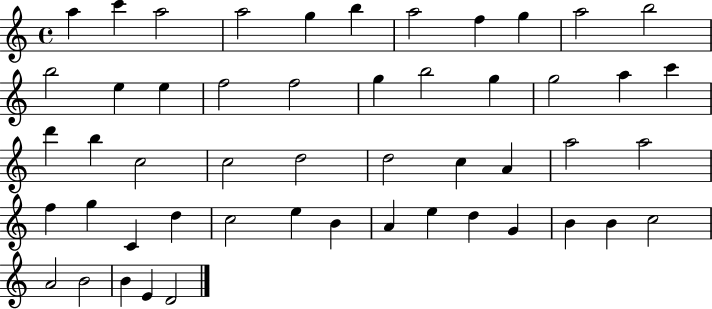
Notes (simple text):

A5/q C6/q A5/h A5/h G5/q B5/q A5/h F5/q G5/q A5/h B5/h B5/h E5/q E5/q F5/h F5/h G5/q B5/h G5/q G5/h A5/q C6/q D6/q B5/q C5/h C5/h D5/h D5/h C5/q A4/q A5/h A5/h F5/q G5/q C4/q D5/q C5/h E5/q B4/q A4/q E5/q D5/q G4/q B4/q B4/q C5/h A4/h B4/h B4/q E4/q D4/h